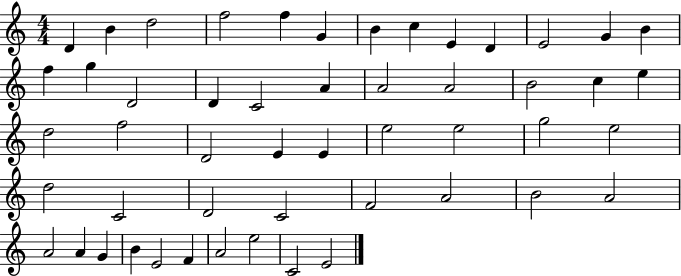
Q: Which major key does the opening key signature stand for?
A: C major